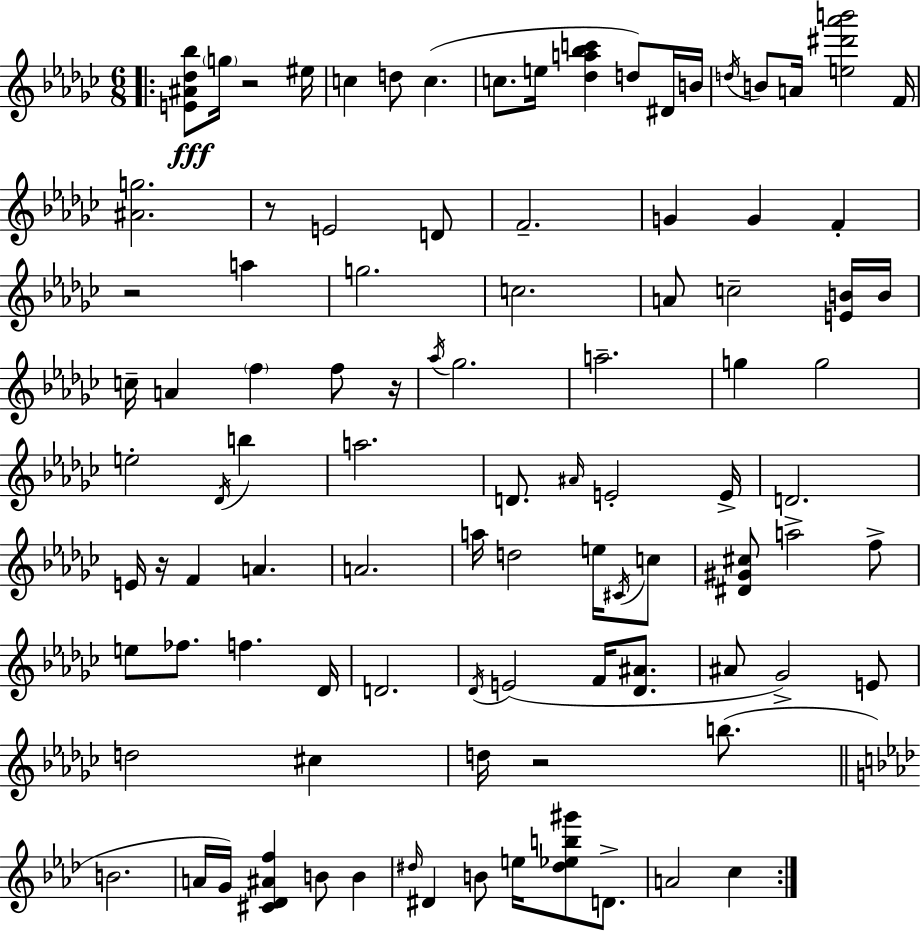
[E4,A#4,Db5,Bb5]/e G5/s R/h E#5/s C5/q D5/e C5/q. C5/e. E5/s [Db5,A5,Bb5,C6]/q D5/e D#4/s B4/s {D5/s} B4/e A4/s [E5,D#6,Ab6,B6]/h F4/s [A#4,G5]/h. R/e E4/h D4/e F4/h. G4/q G4/q F4/q R/h A5/q G5/h. C5/h. A4/e C5/h [E4,B4]/s B4/s C5/s A4/q F5/q F5/e R/s {Ab5/s} Gb5/h. A5/h. G5/q G5/h E5/h {Db4/s} B5/q A5/h. D4/e. {A#4/s} E4/h E4/s D4/h. E4/s R/s F4/q A4/q. A4/h. A5/s D5/h E5/s {C#4/s} C5/e [D#4,G#4,C#5]/e A5/h F5/e E5/e Fb5/e. F5/q. Db4/s D4/h. {Db4/s} E4/h F4/s [Db4,A#4]/e. A#4/e Gb4/h E4/e D5/h C#5/q D5/s R/h B5/e. B4/h. A4/s G4/s [C#4,Db4,A#4,F5]/q B4/e B4/q {D#5/s} D#4/q B4/e E5/s [D#5,Eb5,B5,G#6]/e D4/e. A4/h C5/q